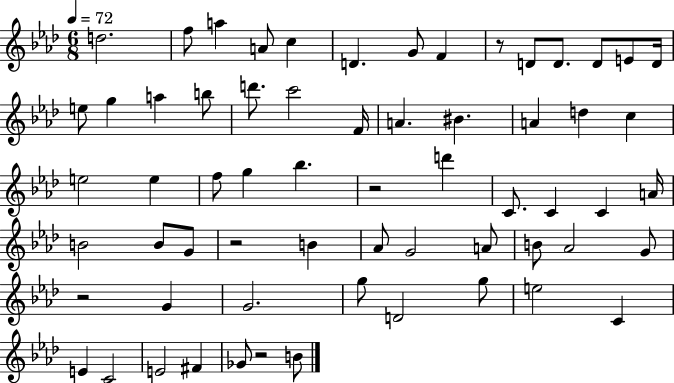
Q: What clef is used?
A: treble